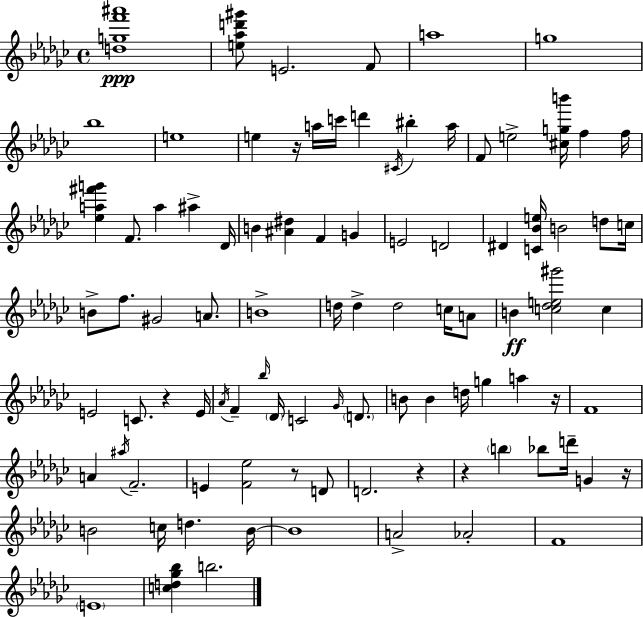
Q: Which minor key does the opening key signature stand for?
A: Eb minor